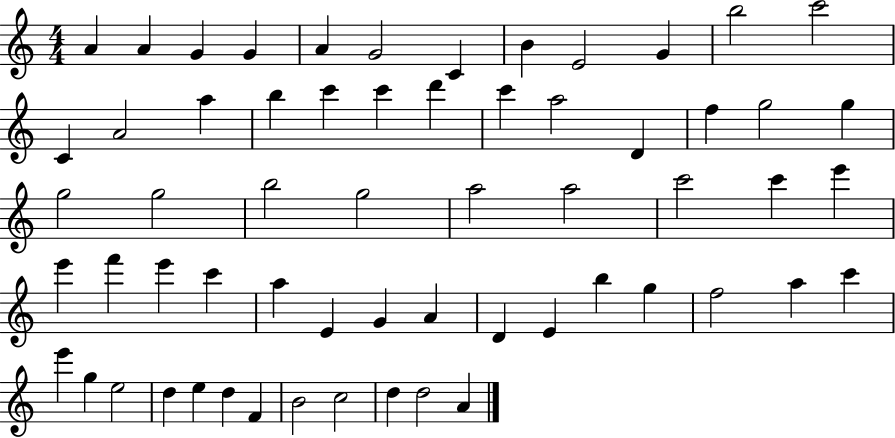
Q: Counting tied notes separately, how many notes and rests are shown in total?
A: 61